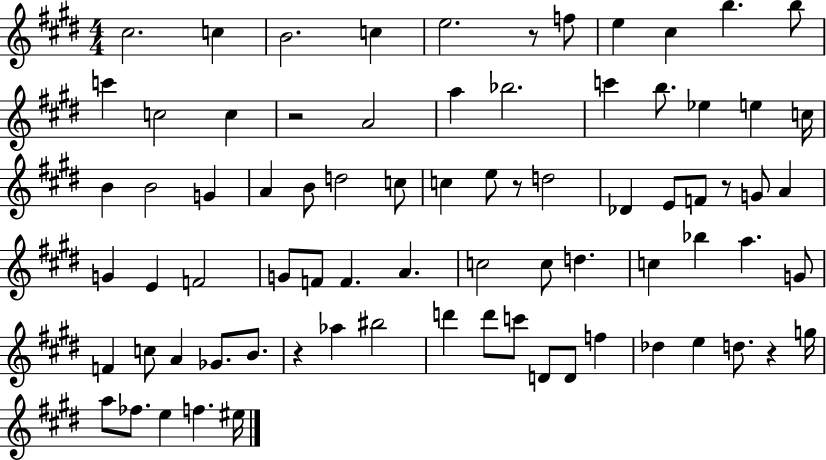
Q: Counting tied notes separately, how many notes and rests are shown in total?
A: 78